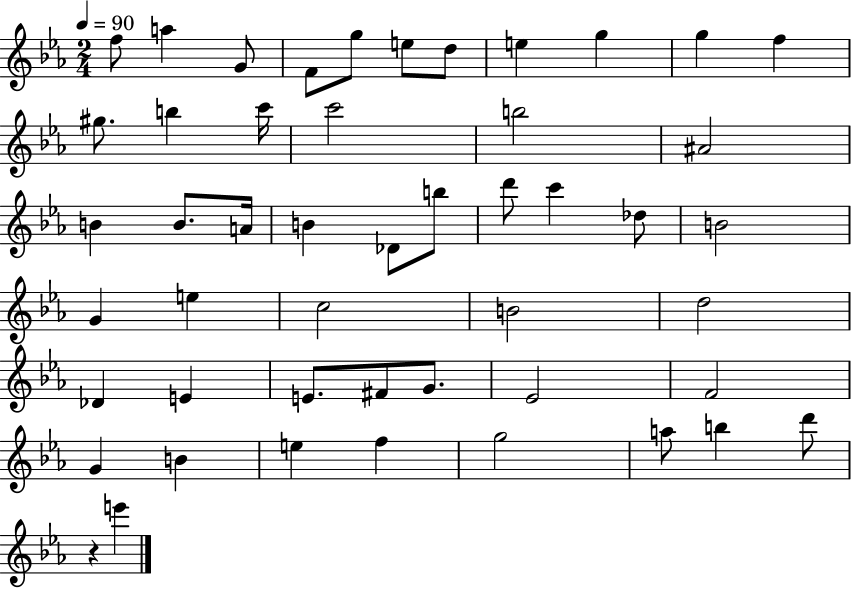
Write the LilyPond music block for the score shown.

{
  \clef treble
  \numericTimeSignature
  \time 2/4
  \key ees \major
  \tempo 4 = 90
  f''8 a''4 g'8 | f'8 g''8 e''8 d''8 | e''4 g''4 | g''4 f''4 | \break gis''8. b''4 c'''16 | c'''2 | b''2 | ais'2 | \break b'4 b'8. a'16 | b'4 des'8 b''8 | d'''8 c'''4 des''8 | b'2 | \break g'4 e''4 | c''2 | b'2 | d''2 | \break des'4 e'4 | e'8. fis'8 g'8. | ees'2 | f'2 | \break g'4 b'4 | e''4 f''4 | g''2 | a''8 b''4 d'''8 | \break r4 e'''4 | \bar "|."
}